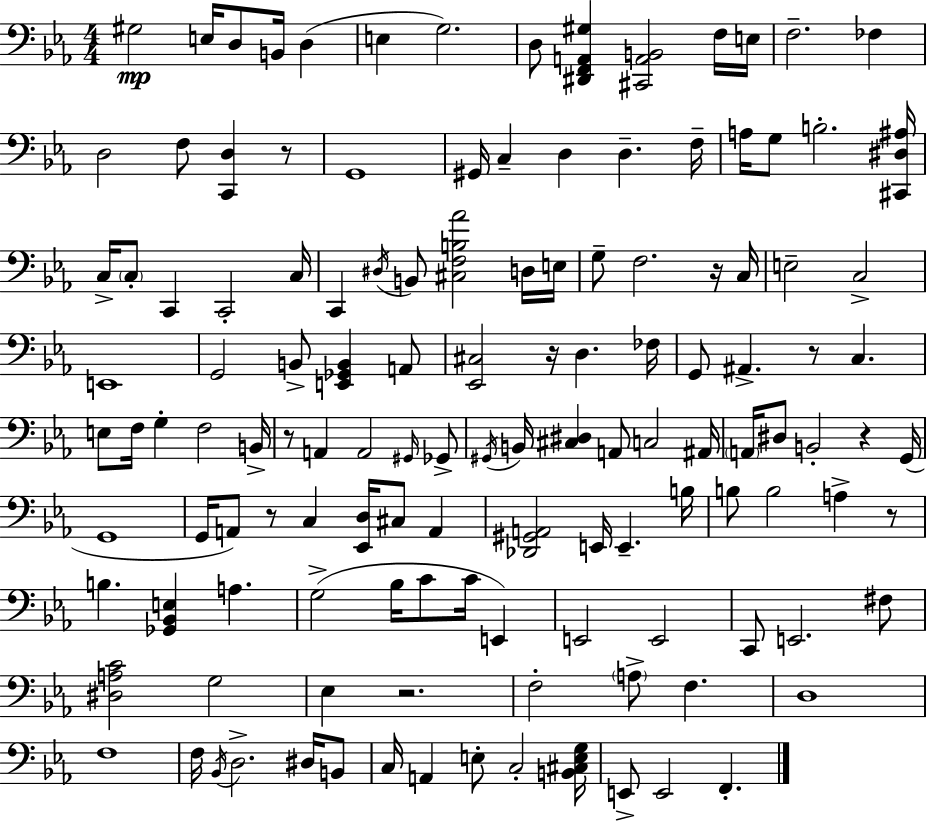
G#3/h E3/s D3/e B2/s D3/q E3/q G3/h. D3/e [D#2,F2,A2,G#3]/q [C#2,A2,B2]/h F3/s E3/s F3/h. Fb3/q D3/h F3/e [C2,D3]/q R/e G2/w G#2/s C3/q D3/q D3/q. F3/s A3/s G3/e B3/h. [C#2,D#3,A#3]/s C3/s C3/e C2/q C2/h C3/s C2/q {D#3/s} B2/e [C#3,F3,B3,Ab4]/h D3/s E3/s G3/e F3/h. R/s C3/s E3/h C3/h E2/w G2/h B2/e [E2,Gb2,B2]/q A2/e [Eb2,C#3]/h R/s D3/q. Fb3/s G2/e A#2/q. R/e C3/q. E3/e F3/s G3/q F3/h B2/s R/e A2/q A2/h {G#2/s} Gb2/e {G#2/s} B2/s [C#3,D#3]/q A2/e C3/h A#2/s A2/s D#3/e B2/h R/q G2/s G2/w G2/s A2/e R/e C3/q [Eb2,D3]/s C#3/e A2/q [Db2,G#2,A2]/h E2/s E2/q. B3/s B3/e B3/h A3/q R/e B3/q. [Gb2,Bb2,E3]/q A3/q. G3/h Bb3/s C4/e C4/s E2/q E2/h E2/h C2/e E2/h. F#3/e [D#3,A3,C4]/h G3/h Eb3/q R/h. F3/h A3/e F3/q. D3/w F3/w F3/s {Bb2/s} D3/h. D#3/s B2/e C3/s A2/q E3/e C3/h [B2,C#3,E3,G3]/s E2/e E2/h F2/q.